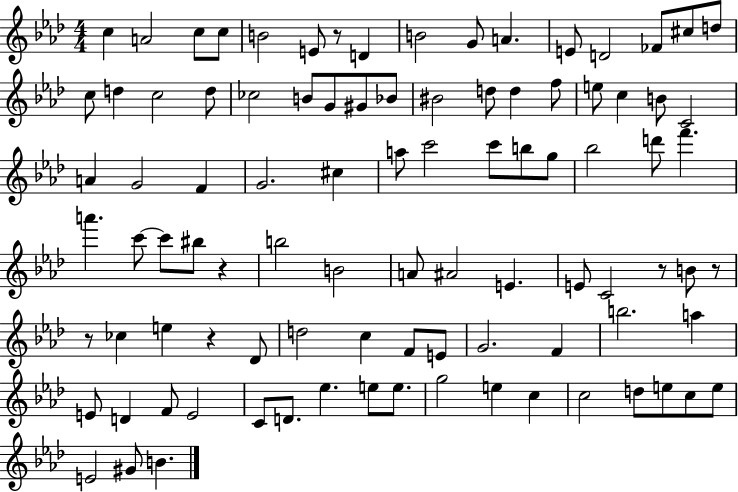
{
  \clef treble
  \numericTimeSignature
  \time 4/4
  \key aes \major
  c''4 a'2 c''8 c''8 | b'2 e'8 r8 d'4 | b'2 g'8 a'4. | e'8 d'2 fes'8 cis''8 d''8 | \break c''8 d''4 c''2 d''8 | ces''2 b'8 g'8 gis'8 bes'8 | bis'2 d''8 d''4 f''8 | e''8 c''4 b'8 c'2 | \break a'4 g'2 f'4 | g'2. cis''4 | a''8 c'''2 c'''8 b''8 g''8 | bes''2 d'''8 f'''4. | \break a'''4. c'''8~ c'''8 bis''8 r4 | b''2 b'2 | a'8 ais'2 e'4. | e'8 c'2 r8 b'8 r8 | \break r8 ces''4 e''4 r4 des'8 | d''2 c''4 f'8 e'8 | g'2. f'4 | b''2. a''4 | \break e'8 d'4 f'8 e'2 | c'8 d'8. ees''4. e''8 e''8. | g''2 e''4 c''4 | c''2 d''8 e''8 c''8 e''8 | \break e'2 gis'8 b'4. | \bar "|."
}